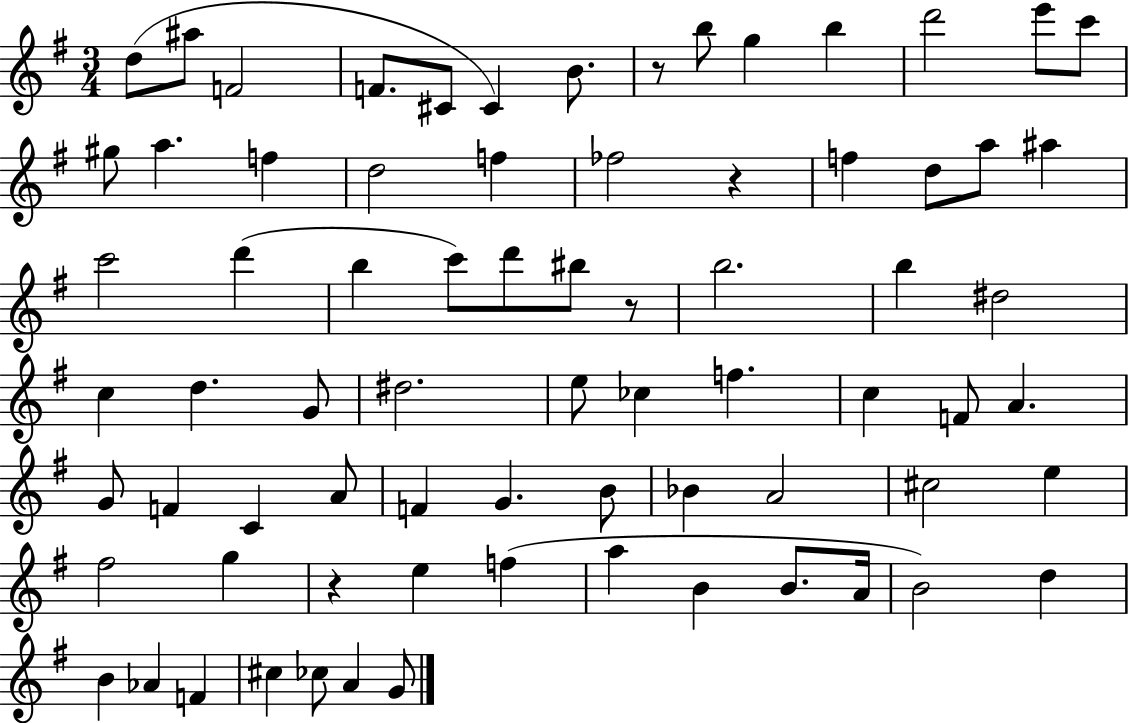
{
  \clef treble
  \numericTimeSignature
  \time 3/4
  \key g \major
  d''8( ais''8 f'2 | f'8. cis'8 cis'4) b'8. | r8 b''8 g''4 b''4 | d'''2 e'''8 c'''8 | \break gis''8 a''4. f''4 | d''2 f''4 | fes''2 r4 | f''4 d''8 a''8 ais''4 | \break c'''2 d'''4( | b''4 c'''8) d'''8 bis''8 r8 | b''2. | b''4 dis''2 | \break c''4 d''4. g'8 | dis''2. | e''8 ces''4 f''4. | c''4 f'8 a'4. | \break g'8 f'4 c'4 a'8 | f'4 g'4. b'8 | bes'4 a'2 | cis''2 e''4 | \break fis''2 g''4 | r4 e''4 f''4( | a''4 b'4 b'8. a'16 | b'2) d''4 | \break b'4 aes'4 f'4 | cis''4 ces''8 a'4 g'8 | \bar "|."
}